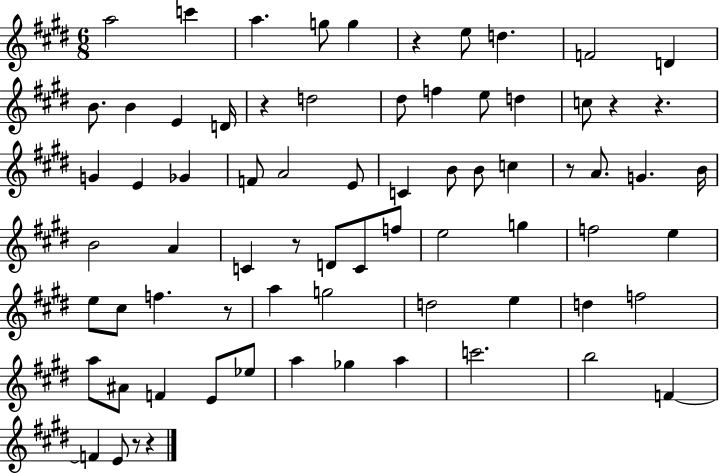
A5/h C6/q A5/q. G5/e G5/q R/q E5/e D5/q. F4/h D4/q B4/e. B4/q E4/q D4/s R/q D5/h D#5/e F5/q E5/e D5/q C5/e R/q R/q. G4/q E4/q Gb4/q F4/e A4/h E4/e C4/q B4/e B4/e C5/q R/e A4/e. G4/q. B4/s B4/h A4/q C4/q R/e D4/e C4/e F5/e E5/h G5/q F5/h E5/q E5/e C#5/e F5/q. R/e A5/q G5/h D5/h E5/q D5/q F5/h A5/e A#4/e F4/q E4/e Eb5/e A5/q Gb5/q A5/q C6/h. B5/h F4/q F4/q E4/e R/e R/q